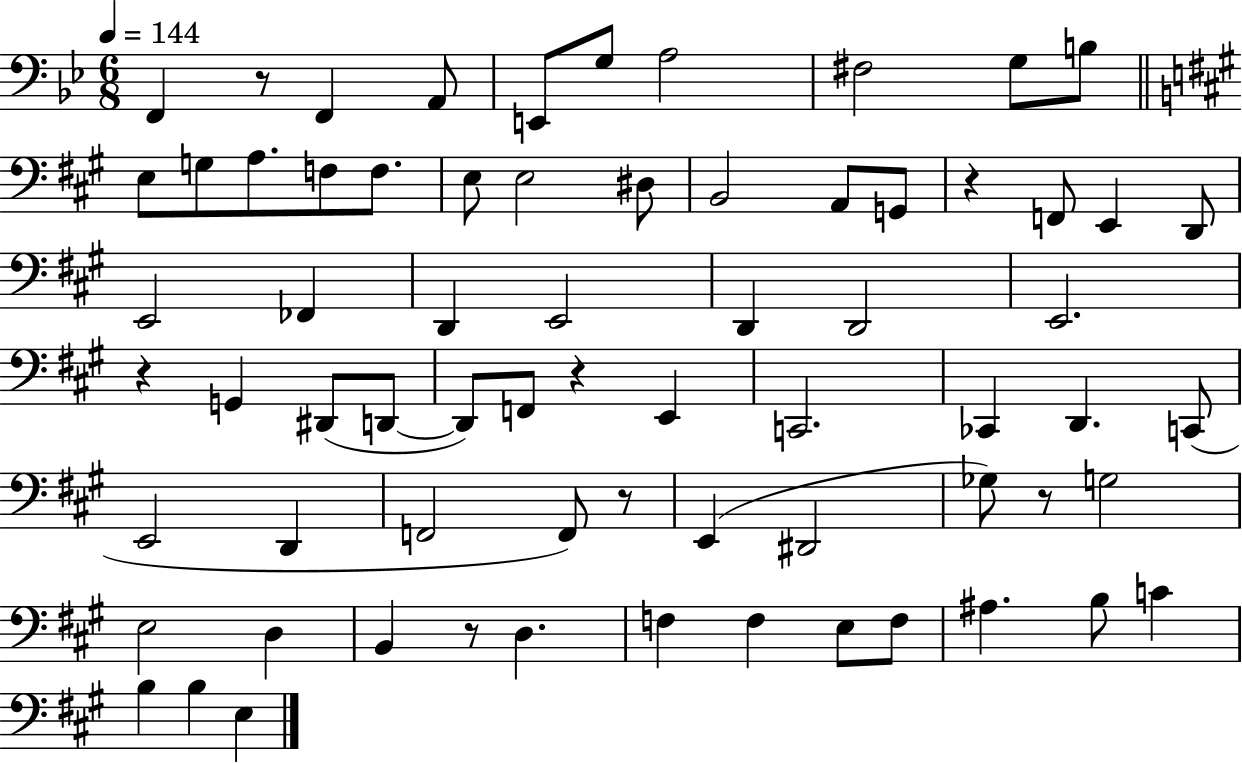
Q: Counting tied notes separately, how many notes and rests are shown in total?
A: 69